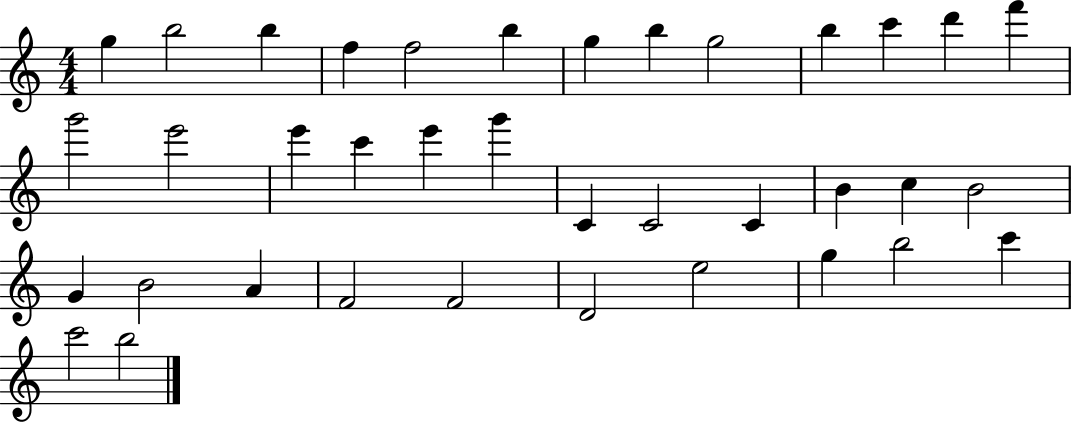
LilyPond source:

{
  \clef treble
  \numericTimeSignature
  \time 4/4
  \key c \major
  g''4 b''2 b''4 | f''4 f''2 b''4 | g''4 b''4 g''2 | b''4 c'''4 d'''4 f'''4 | \break g'''2 e'''2 | e'''4 c'''4 e'''4 g'''4 | c'4 c'2 c'4 | b'4 c''4 b'2 | \break g'4 b'2 a'4 | f'2 f'2 | d'2 e''2 | g''4 b''2 c'''4 | \break c'''2 b''2 | \bar "|."
}